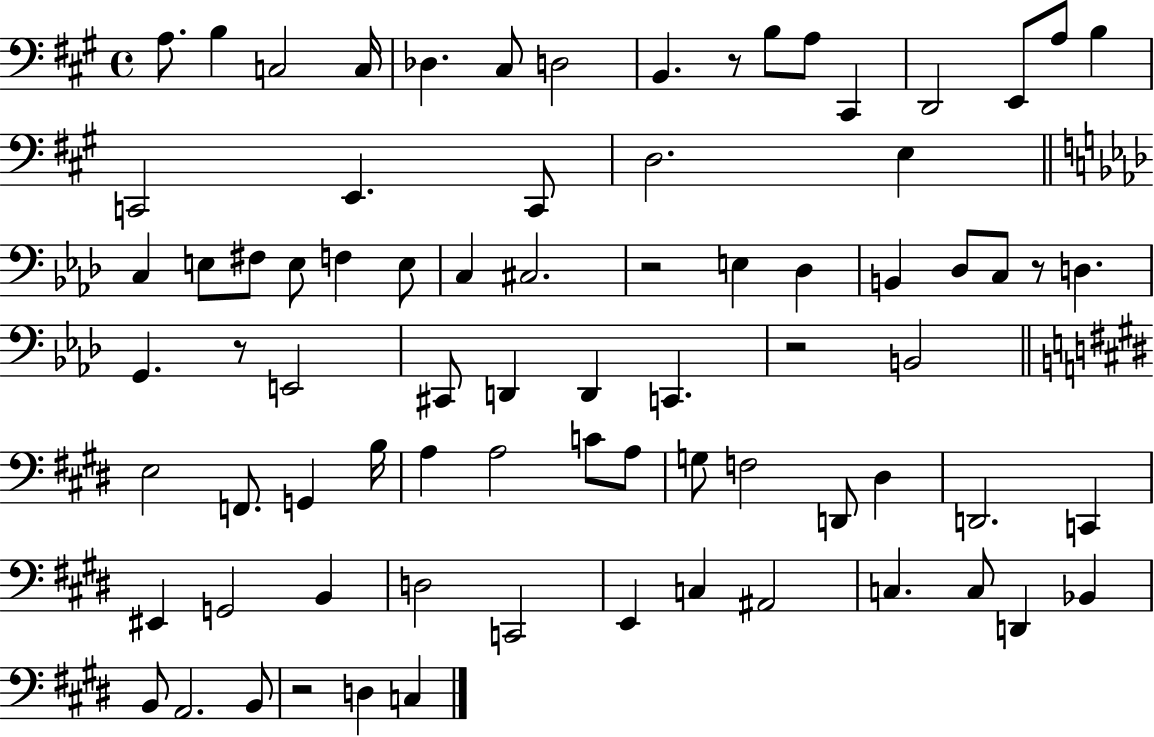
{
  \clef bass
  \time 4/4
  \defaultTimeSignature
  \key a \major
  a8. b4 c2 c16 | des4. cis8 d2 | b,4. r8 b8 a8 cis,4 | d,2 e,8 a8 b4 | \break c,2 e,4. c,8 | d2. e4 | \bar "||" \break \key f \minor c4 e8 fis8 e8 f4 e8 | c4 cis2. | r2 e4 des4 | b,4 des8 c8 r8 d4. | \break g,4. r8 e,2 | cis,8 d,4 d,4 c,4. | r2 b,2 | \bar "||" \break \key e \major e2 f,8. g,4 b16 | a4 a2 c'8 a8 | g8 f2 d,8 dis4 | d,2. c,4 | \break eis,4 g,2 b,4 | d2 c,2 | e,4 c4 ais,2 | c4. c8 d,4 bes,4 | \break b,8 a,2. b,8 | r2 d4 c4 | \bar "|."
}